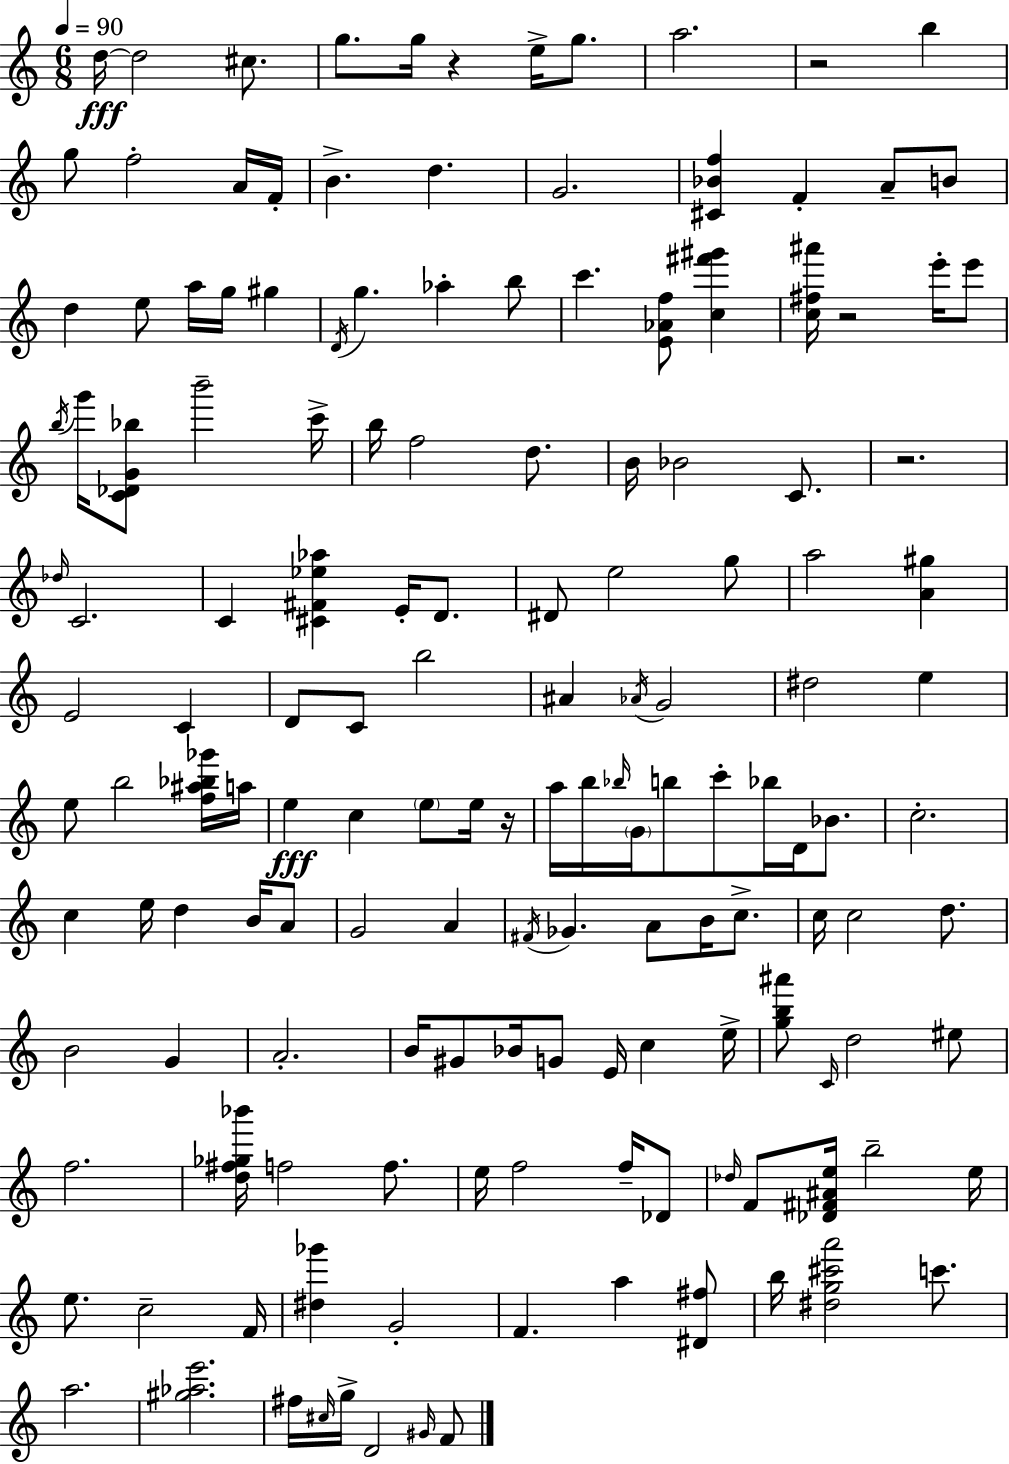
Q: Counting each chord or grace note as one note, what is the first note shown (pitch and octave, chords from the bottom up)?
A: D5